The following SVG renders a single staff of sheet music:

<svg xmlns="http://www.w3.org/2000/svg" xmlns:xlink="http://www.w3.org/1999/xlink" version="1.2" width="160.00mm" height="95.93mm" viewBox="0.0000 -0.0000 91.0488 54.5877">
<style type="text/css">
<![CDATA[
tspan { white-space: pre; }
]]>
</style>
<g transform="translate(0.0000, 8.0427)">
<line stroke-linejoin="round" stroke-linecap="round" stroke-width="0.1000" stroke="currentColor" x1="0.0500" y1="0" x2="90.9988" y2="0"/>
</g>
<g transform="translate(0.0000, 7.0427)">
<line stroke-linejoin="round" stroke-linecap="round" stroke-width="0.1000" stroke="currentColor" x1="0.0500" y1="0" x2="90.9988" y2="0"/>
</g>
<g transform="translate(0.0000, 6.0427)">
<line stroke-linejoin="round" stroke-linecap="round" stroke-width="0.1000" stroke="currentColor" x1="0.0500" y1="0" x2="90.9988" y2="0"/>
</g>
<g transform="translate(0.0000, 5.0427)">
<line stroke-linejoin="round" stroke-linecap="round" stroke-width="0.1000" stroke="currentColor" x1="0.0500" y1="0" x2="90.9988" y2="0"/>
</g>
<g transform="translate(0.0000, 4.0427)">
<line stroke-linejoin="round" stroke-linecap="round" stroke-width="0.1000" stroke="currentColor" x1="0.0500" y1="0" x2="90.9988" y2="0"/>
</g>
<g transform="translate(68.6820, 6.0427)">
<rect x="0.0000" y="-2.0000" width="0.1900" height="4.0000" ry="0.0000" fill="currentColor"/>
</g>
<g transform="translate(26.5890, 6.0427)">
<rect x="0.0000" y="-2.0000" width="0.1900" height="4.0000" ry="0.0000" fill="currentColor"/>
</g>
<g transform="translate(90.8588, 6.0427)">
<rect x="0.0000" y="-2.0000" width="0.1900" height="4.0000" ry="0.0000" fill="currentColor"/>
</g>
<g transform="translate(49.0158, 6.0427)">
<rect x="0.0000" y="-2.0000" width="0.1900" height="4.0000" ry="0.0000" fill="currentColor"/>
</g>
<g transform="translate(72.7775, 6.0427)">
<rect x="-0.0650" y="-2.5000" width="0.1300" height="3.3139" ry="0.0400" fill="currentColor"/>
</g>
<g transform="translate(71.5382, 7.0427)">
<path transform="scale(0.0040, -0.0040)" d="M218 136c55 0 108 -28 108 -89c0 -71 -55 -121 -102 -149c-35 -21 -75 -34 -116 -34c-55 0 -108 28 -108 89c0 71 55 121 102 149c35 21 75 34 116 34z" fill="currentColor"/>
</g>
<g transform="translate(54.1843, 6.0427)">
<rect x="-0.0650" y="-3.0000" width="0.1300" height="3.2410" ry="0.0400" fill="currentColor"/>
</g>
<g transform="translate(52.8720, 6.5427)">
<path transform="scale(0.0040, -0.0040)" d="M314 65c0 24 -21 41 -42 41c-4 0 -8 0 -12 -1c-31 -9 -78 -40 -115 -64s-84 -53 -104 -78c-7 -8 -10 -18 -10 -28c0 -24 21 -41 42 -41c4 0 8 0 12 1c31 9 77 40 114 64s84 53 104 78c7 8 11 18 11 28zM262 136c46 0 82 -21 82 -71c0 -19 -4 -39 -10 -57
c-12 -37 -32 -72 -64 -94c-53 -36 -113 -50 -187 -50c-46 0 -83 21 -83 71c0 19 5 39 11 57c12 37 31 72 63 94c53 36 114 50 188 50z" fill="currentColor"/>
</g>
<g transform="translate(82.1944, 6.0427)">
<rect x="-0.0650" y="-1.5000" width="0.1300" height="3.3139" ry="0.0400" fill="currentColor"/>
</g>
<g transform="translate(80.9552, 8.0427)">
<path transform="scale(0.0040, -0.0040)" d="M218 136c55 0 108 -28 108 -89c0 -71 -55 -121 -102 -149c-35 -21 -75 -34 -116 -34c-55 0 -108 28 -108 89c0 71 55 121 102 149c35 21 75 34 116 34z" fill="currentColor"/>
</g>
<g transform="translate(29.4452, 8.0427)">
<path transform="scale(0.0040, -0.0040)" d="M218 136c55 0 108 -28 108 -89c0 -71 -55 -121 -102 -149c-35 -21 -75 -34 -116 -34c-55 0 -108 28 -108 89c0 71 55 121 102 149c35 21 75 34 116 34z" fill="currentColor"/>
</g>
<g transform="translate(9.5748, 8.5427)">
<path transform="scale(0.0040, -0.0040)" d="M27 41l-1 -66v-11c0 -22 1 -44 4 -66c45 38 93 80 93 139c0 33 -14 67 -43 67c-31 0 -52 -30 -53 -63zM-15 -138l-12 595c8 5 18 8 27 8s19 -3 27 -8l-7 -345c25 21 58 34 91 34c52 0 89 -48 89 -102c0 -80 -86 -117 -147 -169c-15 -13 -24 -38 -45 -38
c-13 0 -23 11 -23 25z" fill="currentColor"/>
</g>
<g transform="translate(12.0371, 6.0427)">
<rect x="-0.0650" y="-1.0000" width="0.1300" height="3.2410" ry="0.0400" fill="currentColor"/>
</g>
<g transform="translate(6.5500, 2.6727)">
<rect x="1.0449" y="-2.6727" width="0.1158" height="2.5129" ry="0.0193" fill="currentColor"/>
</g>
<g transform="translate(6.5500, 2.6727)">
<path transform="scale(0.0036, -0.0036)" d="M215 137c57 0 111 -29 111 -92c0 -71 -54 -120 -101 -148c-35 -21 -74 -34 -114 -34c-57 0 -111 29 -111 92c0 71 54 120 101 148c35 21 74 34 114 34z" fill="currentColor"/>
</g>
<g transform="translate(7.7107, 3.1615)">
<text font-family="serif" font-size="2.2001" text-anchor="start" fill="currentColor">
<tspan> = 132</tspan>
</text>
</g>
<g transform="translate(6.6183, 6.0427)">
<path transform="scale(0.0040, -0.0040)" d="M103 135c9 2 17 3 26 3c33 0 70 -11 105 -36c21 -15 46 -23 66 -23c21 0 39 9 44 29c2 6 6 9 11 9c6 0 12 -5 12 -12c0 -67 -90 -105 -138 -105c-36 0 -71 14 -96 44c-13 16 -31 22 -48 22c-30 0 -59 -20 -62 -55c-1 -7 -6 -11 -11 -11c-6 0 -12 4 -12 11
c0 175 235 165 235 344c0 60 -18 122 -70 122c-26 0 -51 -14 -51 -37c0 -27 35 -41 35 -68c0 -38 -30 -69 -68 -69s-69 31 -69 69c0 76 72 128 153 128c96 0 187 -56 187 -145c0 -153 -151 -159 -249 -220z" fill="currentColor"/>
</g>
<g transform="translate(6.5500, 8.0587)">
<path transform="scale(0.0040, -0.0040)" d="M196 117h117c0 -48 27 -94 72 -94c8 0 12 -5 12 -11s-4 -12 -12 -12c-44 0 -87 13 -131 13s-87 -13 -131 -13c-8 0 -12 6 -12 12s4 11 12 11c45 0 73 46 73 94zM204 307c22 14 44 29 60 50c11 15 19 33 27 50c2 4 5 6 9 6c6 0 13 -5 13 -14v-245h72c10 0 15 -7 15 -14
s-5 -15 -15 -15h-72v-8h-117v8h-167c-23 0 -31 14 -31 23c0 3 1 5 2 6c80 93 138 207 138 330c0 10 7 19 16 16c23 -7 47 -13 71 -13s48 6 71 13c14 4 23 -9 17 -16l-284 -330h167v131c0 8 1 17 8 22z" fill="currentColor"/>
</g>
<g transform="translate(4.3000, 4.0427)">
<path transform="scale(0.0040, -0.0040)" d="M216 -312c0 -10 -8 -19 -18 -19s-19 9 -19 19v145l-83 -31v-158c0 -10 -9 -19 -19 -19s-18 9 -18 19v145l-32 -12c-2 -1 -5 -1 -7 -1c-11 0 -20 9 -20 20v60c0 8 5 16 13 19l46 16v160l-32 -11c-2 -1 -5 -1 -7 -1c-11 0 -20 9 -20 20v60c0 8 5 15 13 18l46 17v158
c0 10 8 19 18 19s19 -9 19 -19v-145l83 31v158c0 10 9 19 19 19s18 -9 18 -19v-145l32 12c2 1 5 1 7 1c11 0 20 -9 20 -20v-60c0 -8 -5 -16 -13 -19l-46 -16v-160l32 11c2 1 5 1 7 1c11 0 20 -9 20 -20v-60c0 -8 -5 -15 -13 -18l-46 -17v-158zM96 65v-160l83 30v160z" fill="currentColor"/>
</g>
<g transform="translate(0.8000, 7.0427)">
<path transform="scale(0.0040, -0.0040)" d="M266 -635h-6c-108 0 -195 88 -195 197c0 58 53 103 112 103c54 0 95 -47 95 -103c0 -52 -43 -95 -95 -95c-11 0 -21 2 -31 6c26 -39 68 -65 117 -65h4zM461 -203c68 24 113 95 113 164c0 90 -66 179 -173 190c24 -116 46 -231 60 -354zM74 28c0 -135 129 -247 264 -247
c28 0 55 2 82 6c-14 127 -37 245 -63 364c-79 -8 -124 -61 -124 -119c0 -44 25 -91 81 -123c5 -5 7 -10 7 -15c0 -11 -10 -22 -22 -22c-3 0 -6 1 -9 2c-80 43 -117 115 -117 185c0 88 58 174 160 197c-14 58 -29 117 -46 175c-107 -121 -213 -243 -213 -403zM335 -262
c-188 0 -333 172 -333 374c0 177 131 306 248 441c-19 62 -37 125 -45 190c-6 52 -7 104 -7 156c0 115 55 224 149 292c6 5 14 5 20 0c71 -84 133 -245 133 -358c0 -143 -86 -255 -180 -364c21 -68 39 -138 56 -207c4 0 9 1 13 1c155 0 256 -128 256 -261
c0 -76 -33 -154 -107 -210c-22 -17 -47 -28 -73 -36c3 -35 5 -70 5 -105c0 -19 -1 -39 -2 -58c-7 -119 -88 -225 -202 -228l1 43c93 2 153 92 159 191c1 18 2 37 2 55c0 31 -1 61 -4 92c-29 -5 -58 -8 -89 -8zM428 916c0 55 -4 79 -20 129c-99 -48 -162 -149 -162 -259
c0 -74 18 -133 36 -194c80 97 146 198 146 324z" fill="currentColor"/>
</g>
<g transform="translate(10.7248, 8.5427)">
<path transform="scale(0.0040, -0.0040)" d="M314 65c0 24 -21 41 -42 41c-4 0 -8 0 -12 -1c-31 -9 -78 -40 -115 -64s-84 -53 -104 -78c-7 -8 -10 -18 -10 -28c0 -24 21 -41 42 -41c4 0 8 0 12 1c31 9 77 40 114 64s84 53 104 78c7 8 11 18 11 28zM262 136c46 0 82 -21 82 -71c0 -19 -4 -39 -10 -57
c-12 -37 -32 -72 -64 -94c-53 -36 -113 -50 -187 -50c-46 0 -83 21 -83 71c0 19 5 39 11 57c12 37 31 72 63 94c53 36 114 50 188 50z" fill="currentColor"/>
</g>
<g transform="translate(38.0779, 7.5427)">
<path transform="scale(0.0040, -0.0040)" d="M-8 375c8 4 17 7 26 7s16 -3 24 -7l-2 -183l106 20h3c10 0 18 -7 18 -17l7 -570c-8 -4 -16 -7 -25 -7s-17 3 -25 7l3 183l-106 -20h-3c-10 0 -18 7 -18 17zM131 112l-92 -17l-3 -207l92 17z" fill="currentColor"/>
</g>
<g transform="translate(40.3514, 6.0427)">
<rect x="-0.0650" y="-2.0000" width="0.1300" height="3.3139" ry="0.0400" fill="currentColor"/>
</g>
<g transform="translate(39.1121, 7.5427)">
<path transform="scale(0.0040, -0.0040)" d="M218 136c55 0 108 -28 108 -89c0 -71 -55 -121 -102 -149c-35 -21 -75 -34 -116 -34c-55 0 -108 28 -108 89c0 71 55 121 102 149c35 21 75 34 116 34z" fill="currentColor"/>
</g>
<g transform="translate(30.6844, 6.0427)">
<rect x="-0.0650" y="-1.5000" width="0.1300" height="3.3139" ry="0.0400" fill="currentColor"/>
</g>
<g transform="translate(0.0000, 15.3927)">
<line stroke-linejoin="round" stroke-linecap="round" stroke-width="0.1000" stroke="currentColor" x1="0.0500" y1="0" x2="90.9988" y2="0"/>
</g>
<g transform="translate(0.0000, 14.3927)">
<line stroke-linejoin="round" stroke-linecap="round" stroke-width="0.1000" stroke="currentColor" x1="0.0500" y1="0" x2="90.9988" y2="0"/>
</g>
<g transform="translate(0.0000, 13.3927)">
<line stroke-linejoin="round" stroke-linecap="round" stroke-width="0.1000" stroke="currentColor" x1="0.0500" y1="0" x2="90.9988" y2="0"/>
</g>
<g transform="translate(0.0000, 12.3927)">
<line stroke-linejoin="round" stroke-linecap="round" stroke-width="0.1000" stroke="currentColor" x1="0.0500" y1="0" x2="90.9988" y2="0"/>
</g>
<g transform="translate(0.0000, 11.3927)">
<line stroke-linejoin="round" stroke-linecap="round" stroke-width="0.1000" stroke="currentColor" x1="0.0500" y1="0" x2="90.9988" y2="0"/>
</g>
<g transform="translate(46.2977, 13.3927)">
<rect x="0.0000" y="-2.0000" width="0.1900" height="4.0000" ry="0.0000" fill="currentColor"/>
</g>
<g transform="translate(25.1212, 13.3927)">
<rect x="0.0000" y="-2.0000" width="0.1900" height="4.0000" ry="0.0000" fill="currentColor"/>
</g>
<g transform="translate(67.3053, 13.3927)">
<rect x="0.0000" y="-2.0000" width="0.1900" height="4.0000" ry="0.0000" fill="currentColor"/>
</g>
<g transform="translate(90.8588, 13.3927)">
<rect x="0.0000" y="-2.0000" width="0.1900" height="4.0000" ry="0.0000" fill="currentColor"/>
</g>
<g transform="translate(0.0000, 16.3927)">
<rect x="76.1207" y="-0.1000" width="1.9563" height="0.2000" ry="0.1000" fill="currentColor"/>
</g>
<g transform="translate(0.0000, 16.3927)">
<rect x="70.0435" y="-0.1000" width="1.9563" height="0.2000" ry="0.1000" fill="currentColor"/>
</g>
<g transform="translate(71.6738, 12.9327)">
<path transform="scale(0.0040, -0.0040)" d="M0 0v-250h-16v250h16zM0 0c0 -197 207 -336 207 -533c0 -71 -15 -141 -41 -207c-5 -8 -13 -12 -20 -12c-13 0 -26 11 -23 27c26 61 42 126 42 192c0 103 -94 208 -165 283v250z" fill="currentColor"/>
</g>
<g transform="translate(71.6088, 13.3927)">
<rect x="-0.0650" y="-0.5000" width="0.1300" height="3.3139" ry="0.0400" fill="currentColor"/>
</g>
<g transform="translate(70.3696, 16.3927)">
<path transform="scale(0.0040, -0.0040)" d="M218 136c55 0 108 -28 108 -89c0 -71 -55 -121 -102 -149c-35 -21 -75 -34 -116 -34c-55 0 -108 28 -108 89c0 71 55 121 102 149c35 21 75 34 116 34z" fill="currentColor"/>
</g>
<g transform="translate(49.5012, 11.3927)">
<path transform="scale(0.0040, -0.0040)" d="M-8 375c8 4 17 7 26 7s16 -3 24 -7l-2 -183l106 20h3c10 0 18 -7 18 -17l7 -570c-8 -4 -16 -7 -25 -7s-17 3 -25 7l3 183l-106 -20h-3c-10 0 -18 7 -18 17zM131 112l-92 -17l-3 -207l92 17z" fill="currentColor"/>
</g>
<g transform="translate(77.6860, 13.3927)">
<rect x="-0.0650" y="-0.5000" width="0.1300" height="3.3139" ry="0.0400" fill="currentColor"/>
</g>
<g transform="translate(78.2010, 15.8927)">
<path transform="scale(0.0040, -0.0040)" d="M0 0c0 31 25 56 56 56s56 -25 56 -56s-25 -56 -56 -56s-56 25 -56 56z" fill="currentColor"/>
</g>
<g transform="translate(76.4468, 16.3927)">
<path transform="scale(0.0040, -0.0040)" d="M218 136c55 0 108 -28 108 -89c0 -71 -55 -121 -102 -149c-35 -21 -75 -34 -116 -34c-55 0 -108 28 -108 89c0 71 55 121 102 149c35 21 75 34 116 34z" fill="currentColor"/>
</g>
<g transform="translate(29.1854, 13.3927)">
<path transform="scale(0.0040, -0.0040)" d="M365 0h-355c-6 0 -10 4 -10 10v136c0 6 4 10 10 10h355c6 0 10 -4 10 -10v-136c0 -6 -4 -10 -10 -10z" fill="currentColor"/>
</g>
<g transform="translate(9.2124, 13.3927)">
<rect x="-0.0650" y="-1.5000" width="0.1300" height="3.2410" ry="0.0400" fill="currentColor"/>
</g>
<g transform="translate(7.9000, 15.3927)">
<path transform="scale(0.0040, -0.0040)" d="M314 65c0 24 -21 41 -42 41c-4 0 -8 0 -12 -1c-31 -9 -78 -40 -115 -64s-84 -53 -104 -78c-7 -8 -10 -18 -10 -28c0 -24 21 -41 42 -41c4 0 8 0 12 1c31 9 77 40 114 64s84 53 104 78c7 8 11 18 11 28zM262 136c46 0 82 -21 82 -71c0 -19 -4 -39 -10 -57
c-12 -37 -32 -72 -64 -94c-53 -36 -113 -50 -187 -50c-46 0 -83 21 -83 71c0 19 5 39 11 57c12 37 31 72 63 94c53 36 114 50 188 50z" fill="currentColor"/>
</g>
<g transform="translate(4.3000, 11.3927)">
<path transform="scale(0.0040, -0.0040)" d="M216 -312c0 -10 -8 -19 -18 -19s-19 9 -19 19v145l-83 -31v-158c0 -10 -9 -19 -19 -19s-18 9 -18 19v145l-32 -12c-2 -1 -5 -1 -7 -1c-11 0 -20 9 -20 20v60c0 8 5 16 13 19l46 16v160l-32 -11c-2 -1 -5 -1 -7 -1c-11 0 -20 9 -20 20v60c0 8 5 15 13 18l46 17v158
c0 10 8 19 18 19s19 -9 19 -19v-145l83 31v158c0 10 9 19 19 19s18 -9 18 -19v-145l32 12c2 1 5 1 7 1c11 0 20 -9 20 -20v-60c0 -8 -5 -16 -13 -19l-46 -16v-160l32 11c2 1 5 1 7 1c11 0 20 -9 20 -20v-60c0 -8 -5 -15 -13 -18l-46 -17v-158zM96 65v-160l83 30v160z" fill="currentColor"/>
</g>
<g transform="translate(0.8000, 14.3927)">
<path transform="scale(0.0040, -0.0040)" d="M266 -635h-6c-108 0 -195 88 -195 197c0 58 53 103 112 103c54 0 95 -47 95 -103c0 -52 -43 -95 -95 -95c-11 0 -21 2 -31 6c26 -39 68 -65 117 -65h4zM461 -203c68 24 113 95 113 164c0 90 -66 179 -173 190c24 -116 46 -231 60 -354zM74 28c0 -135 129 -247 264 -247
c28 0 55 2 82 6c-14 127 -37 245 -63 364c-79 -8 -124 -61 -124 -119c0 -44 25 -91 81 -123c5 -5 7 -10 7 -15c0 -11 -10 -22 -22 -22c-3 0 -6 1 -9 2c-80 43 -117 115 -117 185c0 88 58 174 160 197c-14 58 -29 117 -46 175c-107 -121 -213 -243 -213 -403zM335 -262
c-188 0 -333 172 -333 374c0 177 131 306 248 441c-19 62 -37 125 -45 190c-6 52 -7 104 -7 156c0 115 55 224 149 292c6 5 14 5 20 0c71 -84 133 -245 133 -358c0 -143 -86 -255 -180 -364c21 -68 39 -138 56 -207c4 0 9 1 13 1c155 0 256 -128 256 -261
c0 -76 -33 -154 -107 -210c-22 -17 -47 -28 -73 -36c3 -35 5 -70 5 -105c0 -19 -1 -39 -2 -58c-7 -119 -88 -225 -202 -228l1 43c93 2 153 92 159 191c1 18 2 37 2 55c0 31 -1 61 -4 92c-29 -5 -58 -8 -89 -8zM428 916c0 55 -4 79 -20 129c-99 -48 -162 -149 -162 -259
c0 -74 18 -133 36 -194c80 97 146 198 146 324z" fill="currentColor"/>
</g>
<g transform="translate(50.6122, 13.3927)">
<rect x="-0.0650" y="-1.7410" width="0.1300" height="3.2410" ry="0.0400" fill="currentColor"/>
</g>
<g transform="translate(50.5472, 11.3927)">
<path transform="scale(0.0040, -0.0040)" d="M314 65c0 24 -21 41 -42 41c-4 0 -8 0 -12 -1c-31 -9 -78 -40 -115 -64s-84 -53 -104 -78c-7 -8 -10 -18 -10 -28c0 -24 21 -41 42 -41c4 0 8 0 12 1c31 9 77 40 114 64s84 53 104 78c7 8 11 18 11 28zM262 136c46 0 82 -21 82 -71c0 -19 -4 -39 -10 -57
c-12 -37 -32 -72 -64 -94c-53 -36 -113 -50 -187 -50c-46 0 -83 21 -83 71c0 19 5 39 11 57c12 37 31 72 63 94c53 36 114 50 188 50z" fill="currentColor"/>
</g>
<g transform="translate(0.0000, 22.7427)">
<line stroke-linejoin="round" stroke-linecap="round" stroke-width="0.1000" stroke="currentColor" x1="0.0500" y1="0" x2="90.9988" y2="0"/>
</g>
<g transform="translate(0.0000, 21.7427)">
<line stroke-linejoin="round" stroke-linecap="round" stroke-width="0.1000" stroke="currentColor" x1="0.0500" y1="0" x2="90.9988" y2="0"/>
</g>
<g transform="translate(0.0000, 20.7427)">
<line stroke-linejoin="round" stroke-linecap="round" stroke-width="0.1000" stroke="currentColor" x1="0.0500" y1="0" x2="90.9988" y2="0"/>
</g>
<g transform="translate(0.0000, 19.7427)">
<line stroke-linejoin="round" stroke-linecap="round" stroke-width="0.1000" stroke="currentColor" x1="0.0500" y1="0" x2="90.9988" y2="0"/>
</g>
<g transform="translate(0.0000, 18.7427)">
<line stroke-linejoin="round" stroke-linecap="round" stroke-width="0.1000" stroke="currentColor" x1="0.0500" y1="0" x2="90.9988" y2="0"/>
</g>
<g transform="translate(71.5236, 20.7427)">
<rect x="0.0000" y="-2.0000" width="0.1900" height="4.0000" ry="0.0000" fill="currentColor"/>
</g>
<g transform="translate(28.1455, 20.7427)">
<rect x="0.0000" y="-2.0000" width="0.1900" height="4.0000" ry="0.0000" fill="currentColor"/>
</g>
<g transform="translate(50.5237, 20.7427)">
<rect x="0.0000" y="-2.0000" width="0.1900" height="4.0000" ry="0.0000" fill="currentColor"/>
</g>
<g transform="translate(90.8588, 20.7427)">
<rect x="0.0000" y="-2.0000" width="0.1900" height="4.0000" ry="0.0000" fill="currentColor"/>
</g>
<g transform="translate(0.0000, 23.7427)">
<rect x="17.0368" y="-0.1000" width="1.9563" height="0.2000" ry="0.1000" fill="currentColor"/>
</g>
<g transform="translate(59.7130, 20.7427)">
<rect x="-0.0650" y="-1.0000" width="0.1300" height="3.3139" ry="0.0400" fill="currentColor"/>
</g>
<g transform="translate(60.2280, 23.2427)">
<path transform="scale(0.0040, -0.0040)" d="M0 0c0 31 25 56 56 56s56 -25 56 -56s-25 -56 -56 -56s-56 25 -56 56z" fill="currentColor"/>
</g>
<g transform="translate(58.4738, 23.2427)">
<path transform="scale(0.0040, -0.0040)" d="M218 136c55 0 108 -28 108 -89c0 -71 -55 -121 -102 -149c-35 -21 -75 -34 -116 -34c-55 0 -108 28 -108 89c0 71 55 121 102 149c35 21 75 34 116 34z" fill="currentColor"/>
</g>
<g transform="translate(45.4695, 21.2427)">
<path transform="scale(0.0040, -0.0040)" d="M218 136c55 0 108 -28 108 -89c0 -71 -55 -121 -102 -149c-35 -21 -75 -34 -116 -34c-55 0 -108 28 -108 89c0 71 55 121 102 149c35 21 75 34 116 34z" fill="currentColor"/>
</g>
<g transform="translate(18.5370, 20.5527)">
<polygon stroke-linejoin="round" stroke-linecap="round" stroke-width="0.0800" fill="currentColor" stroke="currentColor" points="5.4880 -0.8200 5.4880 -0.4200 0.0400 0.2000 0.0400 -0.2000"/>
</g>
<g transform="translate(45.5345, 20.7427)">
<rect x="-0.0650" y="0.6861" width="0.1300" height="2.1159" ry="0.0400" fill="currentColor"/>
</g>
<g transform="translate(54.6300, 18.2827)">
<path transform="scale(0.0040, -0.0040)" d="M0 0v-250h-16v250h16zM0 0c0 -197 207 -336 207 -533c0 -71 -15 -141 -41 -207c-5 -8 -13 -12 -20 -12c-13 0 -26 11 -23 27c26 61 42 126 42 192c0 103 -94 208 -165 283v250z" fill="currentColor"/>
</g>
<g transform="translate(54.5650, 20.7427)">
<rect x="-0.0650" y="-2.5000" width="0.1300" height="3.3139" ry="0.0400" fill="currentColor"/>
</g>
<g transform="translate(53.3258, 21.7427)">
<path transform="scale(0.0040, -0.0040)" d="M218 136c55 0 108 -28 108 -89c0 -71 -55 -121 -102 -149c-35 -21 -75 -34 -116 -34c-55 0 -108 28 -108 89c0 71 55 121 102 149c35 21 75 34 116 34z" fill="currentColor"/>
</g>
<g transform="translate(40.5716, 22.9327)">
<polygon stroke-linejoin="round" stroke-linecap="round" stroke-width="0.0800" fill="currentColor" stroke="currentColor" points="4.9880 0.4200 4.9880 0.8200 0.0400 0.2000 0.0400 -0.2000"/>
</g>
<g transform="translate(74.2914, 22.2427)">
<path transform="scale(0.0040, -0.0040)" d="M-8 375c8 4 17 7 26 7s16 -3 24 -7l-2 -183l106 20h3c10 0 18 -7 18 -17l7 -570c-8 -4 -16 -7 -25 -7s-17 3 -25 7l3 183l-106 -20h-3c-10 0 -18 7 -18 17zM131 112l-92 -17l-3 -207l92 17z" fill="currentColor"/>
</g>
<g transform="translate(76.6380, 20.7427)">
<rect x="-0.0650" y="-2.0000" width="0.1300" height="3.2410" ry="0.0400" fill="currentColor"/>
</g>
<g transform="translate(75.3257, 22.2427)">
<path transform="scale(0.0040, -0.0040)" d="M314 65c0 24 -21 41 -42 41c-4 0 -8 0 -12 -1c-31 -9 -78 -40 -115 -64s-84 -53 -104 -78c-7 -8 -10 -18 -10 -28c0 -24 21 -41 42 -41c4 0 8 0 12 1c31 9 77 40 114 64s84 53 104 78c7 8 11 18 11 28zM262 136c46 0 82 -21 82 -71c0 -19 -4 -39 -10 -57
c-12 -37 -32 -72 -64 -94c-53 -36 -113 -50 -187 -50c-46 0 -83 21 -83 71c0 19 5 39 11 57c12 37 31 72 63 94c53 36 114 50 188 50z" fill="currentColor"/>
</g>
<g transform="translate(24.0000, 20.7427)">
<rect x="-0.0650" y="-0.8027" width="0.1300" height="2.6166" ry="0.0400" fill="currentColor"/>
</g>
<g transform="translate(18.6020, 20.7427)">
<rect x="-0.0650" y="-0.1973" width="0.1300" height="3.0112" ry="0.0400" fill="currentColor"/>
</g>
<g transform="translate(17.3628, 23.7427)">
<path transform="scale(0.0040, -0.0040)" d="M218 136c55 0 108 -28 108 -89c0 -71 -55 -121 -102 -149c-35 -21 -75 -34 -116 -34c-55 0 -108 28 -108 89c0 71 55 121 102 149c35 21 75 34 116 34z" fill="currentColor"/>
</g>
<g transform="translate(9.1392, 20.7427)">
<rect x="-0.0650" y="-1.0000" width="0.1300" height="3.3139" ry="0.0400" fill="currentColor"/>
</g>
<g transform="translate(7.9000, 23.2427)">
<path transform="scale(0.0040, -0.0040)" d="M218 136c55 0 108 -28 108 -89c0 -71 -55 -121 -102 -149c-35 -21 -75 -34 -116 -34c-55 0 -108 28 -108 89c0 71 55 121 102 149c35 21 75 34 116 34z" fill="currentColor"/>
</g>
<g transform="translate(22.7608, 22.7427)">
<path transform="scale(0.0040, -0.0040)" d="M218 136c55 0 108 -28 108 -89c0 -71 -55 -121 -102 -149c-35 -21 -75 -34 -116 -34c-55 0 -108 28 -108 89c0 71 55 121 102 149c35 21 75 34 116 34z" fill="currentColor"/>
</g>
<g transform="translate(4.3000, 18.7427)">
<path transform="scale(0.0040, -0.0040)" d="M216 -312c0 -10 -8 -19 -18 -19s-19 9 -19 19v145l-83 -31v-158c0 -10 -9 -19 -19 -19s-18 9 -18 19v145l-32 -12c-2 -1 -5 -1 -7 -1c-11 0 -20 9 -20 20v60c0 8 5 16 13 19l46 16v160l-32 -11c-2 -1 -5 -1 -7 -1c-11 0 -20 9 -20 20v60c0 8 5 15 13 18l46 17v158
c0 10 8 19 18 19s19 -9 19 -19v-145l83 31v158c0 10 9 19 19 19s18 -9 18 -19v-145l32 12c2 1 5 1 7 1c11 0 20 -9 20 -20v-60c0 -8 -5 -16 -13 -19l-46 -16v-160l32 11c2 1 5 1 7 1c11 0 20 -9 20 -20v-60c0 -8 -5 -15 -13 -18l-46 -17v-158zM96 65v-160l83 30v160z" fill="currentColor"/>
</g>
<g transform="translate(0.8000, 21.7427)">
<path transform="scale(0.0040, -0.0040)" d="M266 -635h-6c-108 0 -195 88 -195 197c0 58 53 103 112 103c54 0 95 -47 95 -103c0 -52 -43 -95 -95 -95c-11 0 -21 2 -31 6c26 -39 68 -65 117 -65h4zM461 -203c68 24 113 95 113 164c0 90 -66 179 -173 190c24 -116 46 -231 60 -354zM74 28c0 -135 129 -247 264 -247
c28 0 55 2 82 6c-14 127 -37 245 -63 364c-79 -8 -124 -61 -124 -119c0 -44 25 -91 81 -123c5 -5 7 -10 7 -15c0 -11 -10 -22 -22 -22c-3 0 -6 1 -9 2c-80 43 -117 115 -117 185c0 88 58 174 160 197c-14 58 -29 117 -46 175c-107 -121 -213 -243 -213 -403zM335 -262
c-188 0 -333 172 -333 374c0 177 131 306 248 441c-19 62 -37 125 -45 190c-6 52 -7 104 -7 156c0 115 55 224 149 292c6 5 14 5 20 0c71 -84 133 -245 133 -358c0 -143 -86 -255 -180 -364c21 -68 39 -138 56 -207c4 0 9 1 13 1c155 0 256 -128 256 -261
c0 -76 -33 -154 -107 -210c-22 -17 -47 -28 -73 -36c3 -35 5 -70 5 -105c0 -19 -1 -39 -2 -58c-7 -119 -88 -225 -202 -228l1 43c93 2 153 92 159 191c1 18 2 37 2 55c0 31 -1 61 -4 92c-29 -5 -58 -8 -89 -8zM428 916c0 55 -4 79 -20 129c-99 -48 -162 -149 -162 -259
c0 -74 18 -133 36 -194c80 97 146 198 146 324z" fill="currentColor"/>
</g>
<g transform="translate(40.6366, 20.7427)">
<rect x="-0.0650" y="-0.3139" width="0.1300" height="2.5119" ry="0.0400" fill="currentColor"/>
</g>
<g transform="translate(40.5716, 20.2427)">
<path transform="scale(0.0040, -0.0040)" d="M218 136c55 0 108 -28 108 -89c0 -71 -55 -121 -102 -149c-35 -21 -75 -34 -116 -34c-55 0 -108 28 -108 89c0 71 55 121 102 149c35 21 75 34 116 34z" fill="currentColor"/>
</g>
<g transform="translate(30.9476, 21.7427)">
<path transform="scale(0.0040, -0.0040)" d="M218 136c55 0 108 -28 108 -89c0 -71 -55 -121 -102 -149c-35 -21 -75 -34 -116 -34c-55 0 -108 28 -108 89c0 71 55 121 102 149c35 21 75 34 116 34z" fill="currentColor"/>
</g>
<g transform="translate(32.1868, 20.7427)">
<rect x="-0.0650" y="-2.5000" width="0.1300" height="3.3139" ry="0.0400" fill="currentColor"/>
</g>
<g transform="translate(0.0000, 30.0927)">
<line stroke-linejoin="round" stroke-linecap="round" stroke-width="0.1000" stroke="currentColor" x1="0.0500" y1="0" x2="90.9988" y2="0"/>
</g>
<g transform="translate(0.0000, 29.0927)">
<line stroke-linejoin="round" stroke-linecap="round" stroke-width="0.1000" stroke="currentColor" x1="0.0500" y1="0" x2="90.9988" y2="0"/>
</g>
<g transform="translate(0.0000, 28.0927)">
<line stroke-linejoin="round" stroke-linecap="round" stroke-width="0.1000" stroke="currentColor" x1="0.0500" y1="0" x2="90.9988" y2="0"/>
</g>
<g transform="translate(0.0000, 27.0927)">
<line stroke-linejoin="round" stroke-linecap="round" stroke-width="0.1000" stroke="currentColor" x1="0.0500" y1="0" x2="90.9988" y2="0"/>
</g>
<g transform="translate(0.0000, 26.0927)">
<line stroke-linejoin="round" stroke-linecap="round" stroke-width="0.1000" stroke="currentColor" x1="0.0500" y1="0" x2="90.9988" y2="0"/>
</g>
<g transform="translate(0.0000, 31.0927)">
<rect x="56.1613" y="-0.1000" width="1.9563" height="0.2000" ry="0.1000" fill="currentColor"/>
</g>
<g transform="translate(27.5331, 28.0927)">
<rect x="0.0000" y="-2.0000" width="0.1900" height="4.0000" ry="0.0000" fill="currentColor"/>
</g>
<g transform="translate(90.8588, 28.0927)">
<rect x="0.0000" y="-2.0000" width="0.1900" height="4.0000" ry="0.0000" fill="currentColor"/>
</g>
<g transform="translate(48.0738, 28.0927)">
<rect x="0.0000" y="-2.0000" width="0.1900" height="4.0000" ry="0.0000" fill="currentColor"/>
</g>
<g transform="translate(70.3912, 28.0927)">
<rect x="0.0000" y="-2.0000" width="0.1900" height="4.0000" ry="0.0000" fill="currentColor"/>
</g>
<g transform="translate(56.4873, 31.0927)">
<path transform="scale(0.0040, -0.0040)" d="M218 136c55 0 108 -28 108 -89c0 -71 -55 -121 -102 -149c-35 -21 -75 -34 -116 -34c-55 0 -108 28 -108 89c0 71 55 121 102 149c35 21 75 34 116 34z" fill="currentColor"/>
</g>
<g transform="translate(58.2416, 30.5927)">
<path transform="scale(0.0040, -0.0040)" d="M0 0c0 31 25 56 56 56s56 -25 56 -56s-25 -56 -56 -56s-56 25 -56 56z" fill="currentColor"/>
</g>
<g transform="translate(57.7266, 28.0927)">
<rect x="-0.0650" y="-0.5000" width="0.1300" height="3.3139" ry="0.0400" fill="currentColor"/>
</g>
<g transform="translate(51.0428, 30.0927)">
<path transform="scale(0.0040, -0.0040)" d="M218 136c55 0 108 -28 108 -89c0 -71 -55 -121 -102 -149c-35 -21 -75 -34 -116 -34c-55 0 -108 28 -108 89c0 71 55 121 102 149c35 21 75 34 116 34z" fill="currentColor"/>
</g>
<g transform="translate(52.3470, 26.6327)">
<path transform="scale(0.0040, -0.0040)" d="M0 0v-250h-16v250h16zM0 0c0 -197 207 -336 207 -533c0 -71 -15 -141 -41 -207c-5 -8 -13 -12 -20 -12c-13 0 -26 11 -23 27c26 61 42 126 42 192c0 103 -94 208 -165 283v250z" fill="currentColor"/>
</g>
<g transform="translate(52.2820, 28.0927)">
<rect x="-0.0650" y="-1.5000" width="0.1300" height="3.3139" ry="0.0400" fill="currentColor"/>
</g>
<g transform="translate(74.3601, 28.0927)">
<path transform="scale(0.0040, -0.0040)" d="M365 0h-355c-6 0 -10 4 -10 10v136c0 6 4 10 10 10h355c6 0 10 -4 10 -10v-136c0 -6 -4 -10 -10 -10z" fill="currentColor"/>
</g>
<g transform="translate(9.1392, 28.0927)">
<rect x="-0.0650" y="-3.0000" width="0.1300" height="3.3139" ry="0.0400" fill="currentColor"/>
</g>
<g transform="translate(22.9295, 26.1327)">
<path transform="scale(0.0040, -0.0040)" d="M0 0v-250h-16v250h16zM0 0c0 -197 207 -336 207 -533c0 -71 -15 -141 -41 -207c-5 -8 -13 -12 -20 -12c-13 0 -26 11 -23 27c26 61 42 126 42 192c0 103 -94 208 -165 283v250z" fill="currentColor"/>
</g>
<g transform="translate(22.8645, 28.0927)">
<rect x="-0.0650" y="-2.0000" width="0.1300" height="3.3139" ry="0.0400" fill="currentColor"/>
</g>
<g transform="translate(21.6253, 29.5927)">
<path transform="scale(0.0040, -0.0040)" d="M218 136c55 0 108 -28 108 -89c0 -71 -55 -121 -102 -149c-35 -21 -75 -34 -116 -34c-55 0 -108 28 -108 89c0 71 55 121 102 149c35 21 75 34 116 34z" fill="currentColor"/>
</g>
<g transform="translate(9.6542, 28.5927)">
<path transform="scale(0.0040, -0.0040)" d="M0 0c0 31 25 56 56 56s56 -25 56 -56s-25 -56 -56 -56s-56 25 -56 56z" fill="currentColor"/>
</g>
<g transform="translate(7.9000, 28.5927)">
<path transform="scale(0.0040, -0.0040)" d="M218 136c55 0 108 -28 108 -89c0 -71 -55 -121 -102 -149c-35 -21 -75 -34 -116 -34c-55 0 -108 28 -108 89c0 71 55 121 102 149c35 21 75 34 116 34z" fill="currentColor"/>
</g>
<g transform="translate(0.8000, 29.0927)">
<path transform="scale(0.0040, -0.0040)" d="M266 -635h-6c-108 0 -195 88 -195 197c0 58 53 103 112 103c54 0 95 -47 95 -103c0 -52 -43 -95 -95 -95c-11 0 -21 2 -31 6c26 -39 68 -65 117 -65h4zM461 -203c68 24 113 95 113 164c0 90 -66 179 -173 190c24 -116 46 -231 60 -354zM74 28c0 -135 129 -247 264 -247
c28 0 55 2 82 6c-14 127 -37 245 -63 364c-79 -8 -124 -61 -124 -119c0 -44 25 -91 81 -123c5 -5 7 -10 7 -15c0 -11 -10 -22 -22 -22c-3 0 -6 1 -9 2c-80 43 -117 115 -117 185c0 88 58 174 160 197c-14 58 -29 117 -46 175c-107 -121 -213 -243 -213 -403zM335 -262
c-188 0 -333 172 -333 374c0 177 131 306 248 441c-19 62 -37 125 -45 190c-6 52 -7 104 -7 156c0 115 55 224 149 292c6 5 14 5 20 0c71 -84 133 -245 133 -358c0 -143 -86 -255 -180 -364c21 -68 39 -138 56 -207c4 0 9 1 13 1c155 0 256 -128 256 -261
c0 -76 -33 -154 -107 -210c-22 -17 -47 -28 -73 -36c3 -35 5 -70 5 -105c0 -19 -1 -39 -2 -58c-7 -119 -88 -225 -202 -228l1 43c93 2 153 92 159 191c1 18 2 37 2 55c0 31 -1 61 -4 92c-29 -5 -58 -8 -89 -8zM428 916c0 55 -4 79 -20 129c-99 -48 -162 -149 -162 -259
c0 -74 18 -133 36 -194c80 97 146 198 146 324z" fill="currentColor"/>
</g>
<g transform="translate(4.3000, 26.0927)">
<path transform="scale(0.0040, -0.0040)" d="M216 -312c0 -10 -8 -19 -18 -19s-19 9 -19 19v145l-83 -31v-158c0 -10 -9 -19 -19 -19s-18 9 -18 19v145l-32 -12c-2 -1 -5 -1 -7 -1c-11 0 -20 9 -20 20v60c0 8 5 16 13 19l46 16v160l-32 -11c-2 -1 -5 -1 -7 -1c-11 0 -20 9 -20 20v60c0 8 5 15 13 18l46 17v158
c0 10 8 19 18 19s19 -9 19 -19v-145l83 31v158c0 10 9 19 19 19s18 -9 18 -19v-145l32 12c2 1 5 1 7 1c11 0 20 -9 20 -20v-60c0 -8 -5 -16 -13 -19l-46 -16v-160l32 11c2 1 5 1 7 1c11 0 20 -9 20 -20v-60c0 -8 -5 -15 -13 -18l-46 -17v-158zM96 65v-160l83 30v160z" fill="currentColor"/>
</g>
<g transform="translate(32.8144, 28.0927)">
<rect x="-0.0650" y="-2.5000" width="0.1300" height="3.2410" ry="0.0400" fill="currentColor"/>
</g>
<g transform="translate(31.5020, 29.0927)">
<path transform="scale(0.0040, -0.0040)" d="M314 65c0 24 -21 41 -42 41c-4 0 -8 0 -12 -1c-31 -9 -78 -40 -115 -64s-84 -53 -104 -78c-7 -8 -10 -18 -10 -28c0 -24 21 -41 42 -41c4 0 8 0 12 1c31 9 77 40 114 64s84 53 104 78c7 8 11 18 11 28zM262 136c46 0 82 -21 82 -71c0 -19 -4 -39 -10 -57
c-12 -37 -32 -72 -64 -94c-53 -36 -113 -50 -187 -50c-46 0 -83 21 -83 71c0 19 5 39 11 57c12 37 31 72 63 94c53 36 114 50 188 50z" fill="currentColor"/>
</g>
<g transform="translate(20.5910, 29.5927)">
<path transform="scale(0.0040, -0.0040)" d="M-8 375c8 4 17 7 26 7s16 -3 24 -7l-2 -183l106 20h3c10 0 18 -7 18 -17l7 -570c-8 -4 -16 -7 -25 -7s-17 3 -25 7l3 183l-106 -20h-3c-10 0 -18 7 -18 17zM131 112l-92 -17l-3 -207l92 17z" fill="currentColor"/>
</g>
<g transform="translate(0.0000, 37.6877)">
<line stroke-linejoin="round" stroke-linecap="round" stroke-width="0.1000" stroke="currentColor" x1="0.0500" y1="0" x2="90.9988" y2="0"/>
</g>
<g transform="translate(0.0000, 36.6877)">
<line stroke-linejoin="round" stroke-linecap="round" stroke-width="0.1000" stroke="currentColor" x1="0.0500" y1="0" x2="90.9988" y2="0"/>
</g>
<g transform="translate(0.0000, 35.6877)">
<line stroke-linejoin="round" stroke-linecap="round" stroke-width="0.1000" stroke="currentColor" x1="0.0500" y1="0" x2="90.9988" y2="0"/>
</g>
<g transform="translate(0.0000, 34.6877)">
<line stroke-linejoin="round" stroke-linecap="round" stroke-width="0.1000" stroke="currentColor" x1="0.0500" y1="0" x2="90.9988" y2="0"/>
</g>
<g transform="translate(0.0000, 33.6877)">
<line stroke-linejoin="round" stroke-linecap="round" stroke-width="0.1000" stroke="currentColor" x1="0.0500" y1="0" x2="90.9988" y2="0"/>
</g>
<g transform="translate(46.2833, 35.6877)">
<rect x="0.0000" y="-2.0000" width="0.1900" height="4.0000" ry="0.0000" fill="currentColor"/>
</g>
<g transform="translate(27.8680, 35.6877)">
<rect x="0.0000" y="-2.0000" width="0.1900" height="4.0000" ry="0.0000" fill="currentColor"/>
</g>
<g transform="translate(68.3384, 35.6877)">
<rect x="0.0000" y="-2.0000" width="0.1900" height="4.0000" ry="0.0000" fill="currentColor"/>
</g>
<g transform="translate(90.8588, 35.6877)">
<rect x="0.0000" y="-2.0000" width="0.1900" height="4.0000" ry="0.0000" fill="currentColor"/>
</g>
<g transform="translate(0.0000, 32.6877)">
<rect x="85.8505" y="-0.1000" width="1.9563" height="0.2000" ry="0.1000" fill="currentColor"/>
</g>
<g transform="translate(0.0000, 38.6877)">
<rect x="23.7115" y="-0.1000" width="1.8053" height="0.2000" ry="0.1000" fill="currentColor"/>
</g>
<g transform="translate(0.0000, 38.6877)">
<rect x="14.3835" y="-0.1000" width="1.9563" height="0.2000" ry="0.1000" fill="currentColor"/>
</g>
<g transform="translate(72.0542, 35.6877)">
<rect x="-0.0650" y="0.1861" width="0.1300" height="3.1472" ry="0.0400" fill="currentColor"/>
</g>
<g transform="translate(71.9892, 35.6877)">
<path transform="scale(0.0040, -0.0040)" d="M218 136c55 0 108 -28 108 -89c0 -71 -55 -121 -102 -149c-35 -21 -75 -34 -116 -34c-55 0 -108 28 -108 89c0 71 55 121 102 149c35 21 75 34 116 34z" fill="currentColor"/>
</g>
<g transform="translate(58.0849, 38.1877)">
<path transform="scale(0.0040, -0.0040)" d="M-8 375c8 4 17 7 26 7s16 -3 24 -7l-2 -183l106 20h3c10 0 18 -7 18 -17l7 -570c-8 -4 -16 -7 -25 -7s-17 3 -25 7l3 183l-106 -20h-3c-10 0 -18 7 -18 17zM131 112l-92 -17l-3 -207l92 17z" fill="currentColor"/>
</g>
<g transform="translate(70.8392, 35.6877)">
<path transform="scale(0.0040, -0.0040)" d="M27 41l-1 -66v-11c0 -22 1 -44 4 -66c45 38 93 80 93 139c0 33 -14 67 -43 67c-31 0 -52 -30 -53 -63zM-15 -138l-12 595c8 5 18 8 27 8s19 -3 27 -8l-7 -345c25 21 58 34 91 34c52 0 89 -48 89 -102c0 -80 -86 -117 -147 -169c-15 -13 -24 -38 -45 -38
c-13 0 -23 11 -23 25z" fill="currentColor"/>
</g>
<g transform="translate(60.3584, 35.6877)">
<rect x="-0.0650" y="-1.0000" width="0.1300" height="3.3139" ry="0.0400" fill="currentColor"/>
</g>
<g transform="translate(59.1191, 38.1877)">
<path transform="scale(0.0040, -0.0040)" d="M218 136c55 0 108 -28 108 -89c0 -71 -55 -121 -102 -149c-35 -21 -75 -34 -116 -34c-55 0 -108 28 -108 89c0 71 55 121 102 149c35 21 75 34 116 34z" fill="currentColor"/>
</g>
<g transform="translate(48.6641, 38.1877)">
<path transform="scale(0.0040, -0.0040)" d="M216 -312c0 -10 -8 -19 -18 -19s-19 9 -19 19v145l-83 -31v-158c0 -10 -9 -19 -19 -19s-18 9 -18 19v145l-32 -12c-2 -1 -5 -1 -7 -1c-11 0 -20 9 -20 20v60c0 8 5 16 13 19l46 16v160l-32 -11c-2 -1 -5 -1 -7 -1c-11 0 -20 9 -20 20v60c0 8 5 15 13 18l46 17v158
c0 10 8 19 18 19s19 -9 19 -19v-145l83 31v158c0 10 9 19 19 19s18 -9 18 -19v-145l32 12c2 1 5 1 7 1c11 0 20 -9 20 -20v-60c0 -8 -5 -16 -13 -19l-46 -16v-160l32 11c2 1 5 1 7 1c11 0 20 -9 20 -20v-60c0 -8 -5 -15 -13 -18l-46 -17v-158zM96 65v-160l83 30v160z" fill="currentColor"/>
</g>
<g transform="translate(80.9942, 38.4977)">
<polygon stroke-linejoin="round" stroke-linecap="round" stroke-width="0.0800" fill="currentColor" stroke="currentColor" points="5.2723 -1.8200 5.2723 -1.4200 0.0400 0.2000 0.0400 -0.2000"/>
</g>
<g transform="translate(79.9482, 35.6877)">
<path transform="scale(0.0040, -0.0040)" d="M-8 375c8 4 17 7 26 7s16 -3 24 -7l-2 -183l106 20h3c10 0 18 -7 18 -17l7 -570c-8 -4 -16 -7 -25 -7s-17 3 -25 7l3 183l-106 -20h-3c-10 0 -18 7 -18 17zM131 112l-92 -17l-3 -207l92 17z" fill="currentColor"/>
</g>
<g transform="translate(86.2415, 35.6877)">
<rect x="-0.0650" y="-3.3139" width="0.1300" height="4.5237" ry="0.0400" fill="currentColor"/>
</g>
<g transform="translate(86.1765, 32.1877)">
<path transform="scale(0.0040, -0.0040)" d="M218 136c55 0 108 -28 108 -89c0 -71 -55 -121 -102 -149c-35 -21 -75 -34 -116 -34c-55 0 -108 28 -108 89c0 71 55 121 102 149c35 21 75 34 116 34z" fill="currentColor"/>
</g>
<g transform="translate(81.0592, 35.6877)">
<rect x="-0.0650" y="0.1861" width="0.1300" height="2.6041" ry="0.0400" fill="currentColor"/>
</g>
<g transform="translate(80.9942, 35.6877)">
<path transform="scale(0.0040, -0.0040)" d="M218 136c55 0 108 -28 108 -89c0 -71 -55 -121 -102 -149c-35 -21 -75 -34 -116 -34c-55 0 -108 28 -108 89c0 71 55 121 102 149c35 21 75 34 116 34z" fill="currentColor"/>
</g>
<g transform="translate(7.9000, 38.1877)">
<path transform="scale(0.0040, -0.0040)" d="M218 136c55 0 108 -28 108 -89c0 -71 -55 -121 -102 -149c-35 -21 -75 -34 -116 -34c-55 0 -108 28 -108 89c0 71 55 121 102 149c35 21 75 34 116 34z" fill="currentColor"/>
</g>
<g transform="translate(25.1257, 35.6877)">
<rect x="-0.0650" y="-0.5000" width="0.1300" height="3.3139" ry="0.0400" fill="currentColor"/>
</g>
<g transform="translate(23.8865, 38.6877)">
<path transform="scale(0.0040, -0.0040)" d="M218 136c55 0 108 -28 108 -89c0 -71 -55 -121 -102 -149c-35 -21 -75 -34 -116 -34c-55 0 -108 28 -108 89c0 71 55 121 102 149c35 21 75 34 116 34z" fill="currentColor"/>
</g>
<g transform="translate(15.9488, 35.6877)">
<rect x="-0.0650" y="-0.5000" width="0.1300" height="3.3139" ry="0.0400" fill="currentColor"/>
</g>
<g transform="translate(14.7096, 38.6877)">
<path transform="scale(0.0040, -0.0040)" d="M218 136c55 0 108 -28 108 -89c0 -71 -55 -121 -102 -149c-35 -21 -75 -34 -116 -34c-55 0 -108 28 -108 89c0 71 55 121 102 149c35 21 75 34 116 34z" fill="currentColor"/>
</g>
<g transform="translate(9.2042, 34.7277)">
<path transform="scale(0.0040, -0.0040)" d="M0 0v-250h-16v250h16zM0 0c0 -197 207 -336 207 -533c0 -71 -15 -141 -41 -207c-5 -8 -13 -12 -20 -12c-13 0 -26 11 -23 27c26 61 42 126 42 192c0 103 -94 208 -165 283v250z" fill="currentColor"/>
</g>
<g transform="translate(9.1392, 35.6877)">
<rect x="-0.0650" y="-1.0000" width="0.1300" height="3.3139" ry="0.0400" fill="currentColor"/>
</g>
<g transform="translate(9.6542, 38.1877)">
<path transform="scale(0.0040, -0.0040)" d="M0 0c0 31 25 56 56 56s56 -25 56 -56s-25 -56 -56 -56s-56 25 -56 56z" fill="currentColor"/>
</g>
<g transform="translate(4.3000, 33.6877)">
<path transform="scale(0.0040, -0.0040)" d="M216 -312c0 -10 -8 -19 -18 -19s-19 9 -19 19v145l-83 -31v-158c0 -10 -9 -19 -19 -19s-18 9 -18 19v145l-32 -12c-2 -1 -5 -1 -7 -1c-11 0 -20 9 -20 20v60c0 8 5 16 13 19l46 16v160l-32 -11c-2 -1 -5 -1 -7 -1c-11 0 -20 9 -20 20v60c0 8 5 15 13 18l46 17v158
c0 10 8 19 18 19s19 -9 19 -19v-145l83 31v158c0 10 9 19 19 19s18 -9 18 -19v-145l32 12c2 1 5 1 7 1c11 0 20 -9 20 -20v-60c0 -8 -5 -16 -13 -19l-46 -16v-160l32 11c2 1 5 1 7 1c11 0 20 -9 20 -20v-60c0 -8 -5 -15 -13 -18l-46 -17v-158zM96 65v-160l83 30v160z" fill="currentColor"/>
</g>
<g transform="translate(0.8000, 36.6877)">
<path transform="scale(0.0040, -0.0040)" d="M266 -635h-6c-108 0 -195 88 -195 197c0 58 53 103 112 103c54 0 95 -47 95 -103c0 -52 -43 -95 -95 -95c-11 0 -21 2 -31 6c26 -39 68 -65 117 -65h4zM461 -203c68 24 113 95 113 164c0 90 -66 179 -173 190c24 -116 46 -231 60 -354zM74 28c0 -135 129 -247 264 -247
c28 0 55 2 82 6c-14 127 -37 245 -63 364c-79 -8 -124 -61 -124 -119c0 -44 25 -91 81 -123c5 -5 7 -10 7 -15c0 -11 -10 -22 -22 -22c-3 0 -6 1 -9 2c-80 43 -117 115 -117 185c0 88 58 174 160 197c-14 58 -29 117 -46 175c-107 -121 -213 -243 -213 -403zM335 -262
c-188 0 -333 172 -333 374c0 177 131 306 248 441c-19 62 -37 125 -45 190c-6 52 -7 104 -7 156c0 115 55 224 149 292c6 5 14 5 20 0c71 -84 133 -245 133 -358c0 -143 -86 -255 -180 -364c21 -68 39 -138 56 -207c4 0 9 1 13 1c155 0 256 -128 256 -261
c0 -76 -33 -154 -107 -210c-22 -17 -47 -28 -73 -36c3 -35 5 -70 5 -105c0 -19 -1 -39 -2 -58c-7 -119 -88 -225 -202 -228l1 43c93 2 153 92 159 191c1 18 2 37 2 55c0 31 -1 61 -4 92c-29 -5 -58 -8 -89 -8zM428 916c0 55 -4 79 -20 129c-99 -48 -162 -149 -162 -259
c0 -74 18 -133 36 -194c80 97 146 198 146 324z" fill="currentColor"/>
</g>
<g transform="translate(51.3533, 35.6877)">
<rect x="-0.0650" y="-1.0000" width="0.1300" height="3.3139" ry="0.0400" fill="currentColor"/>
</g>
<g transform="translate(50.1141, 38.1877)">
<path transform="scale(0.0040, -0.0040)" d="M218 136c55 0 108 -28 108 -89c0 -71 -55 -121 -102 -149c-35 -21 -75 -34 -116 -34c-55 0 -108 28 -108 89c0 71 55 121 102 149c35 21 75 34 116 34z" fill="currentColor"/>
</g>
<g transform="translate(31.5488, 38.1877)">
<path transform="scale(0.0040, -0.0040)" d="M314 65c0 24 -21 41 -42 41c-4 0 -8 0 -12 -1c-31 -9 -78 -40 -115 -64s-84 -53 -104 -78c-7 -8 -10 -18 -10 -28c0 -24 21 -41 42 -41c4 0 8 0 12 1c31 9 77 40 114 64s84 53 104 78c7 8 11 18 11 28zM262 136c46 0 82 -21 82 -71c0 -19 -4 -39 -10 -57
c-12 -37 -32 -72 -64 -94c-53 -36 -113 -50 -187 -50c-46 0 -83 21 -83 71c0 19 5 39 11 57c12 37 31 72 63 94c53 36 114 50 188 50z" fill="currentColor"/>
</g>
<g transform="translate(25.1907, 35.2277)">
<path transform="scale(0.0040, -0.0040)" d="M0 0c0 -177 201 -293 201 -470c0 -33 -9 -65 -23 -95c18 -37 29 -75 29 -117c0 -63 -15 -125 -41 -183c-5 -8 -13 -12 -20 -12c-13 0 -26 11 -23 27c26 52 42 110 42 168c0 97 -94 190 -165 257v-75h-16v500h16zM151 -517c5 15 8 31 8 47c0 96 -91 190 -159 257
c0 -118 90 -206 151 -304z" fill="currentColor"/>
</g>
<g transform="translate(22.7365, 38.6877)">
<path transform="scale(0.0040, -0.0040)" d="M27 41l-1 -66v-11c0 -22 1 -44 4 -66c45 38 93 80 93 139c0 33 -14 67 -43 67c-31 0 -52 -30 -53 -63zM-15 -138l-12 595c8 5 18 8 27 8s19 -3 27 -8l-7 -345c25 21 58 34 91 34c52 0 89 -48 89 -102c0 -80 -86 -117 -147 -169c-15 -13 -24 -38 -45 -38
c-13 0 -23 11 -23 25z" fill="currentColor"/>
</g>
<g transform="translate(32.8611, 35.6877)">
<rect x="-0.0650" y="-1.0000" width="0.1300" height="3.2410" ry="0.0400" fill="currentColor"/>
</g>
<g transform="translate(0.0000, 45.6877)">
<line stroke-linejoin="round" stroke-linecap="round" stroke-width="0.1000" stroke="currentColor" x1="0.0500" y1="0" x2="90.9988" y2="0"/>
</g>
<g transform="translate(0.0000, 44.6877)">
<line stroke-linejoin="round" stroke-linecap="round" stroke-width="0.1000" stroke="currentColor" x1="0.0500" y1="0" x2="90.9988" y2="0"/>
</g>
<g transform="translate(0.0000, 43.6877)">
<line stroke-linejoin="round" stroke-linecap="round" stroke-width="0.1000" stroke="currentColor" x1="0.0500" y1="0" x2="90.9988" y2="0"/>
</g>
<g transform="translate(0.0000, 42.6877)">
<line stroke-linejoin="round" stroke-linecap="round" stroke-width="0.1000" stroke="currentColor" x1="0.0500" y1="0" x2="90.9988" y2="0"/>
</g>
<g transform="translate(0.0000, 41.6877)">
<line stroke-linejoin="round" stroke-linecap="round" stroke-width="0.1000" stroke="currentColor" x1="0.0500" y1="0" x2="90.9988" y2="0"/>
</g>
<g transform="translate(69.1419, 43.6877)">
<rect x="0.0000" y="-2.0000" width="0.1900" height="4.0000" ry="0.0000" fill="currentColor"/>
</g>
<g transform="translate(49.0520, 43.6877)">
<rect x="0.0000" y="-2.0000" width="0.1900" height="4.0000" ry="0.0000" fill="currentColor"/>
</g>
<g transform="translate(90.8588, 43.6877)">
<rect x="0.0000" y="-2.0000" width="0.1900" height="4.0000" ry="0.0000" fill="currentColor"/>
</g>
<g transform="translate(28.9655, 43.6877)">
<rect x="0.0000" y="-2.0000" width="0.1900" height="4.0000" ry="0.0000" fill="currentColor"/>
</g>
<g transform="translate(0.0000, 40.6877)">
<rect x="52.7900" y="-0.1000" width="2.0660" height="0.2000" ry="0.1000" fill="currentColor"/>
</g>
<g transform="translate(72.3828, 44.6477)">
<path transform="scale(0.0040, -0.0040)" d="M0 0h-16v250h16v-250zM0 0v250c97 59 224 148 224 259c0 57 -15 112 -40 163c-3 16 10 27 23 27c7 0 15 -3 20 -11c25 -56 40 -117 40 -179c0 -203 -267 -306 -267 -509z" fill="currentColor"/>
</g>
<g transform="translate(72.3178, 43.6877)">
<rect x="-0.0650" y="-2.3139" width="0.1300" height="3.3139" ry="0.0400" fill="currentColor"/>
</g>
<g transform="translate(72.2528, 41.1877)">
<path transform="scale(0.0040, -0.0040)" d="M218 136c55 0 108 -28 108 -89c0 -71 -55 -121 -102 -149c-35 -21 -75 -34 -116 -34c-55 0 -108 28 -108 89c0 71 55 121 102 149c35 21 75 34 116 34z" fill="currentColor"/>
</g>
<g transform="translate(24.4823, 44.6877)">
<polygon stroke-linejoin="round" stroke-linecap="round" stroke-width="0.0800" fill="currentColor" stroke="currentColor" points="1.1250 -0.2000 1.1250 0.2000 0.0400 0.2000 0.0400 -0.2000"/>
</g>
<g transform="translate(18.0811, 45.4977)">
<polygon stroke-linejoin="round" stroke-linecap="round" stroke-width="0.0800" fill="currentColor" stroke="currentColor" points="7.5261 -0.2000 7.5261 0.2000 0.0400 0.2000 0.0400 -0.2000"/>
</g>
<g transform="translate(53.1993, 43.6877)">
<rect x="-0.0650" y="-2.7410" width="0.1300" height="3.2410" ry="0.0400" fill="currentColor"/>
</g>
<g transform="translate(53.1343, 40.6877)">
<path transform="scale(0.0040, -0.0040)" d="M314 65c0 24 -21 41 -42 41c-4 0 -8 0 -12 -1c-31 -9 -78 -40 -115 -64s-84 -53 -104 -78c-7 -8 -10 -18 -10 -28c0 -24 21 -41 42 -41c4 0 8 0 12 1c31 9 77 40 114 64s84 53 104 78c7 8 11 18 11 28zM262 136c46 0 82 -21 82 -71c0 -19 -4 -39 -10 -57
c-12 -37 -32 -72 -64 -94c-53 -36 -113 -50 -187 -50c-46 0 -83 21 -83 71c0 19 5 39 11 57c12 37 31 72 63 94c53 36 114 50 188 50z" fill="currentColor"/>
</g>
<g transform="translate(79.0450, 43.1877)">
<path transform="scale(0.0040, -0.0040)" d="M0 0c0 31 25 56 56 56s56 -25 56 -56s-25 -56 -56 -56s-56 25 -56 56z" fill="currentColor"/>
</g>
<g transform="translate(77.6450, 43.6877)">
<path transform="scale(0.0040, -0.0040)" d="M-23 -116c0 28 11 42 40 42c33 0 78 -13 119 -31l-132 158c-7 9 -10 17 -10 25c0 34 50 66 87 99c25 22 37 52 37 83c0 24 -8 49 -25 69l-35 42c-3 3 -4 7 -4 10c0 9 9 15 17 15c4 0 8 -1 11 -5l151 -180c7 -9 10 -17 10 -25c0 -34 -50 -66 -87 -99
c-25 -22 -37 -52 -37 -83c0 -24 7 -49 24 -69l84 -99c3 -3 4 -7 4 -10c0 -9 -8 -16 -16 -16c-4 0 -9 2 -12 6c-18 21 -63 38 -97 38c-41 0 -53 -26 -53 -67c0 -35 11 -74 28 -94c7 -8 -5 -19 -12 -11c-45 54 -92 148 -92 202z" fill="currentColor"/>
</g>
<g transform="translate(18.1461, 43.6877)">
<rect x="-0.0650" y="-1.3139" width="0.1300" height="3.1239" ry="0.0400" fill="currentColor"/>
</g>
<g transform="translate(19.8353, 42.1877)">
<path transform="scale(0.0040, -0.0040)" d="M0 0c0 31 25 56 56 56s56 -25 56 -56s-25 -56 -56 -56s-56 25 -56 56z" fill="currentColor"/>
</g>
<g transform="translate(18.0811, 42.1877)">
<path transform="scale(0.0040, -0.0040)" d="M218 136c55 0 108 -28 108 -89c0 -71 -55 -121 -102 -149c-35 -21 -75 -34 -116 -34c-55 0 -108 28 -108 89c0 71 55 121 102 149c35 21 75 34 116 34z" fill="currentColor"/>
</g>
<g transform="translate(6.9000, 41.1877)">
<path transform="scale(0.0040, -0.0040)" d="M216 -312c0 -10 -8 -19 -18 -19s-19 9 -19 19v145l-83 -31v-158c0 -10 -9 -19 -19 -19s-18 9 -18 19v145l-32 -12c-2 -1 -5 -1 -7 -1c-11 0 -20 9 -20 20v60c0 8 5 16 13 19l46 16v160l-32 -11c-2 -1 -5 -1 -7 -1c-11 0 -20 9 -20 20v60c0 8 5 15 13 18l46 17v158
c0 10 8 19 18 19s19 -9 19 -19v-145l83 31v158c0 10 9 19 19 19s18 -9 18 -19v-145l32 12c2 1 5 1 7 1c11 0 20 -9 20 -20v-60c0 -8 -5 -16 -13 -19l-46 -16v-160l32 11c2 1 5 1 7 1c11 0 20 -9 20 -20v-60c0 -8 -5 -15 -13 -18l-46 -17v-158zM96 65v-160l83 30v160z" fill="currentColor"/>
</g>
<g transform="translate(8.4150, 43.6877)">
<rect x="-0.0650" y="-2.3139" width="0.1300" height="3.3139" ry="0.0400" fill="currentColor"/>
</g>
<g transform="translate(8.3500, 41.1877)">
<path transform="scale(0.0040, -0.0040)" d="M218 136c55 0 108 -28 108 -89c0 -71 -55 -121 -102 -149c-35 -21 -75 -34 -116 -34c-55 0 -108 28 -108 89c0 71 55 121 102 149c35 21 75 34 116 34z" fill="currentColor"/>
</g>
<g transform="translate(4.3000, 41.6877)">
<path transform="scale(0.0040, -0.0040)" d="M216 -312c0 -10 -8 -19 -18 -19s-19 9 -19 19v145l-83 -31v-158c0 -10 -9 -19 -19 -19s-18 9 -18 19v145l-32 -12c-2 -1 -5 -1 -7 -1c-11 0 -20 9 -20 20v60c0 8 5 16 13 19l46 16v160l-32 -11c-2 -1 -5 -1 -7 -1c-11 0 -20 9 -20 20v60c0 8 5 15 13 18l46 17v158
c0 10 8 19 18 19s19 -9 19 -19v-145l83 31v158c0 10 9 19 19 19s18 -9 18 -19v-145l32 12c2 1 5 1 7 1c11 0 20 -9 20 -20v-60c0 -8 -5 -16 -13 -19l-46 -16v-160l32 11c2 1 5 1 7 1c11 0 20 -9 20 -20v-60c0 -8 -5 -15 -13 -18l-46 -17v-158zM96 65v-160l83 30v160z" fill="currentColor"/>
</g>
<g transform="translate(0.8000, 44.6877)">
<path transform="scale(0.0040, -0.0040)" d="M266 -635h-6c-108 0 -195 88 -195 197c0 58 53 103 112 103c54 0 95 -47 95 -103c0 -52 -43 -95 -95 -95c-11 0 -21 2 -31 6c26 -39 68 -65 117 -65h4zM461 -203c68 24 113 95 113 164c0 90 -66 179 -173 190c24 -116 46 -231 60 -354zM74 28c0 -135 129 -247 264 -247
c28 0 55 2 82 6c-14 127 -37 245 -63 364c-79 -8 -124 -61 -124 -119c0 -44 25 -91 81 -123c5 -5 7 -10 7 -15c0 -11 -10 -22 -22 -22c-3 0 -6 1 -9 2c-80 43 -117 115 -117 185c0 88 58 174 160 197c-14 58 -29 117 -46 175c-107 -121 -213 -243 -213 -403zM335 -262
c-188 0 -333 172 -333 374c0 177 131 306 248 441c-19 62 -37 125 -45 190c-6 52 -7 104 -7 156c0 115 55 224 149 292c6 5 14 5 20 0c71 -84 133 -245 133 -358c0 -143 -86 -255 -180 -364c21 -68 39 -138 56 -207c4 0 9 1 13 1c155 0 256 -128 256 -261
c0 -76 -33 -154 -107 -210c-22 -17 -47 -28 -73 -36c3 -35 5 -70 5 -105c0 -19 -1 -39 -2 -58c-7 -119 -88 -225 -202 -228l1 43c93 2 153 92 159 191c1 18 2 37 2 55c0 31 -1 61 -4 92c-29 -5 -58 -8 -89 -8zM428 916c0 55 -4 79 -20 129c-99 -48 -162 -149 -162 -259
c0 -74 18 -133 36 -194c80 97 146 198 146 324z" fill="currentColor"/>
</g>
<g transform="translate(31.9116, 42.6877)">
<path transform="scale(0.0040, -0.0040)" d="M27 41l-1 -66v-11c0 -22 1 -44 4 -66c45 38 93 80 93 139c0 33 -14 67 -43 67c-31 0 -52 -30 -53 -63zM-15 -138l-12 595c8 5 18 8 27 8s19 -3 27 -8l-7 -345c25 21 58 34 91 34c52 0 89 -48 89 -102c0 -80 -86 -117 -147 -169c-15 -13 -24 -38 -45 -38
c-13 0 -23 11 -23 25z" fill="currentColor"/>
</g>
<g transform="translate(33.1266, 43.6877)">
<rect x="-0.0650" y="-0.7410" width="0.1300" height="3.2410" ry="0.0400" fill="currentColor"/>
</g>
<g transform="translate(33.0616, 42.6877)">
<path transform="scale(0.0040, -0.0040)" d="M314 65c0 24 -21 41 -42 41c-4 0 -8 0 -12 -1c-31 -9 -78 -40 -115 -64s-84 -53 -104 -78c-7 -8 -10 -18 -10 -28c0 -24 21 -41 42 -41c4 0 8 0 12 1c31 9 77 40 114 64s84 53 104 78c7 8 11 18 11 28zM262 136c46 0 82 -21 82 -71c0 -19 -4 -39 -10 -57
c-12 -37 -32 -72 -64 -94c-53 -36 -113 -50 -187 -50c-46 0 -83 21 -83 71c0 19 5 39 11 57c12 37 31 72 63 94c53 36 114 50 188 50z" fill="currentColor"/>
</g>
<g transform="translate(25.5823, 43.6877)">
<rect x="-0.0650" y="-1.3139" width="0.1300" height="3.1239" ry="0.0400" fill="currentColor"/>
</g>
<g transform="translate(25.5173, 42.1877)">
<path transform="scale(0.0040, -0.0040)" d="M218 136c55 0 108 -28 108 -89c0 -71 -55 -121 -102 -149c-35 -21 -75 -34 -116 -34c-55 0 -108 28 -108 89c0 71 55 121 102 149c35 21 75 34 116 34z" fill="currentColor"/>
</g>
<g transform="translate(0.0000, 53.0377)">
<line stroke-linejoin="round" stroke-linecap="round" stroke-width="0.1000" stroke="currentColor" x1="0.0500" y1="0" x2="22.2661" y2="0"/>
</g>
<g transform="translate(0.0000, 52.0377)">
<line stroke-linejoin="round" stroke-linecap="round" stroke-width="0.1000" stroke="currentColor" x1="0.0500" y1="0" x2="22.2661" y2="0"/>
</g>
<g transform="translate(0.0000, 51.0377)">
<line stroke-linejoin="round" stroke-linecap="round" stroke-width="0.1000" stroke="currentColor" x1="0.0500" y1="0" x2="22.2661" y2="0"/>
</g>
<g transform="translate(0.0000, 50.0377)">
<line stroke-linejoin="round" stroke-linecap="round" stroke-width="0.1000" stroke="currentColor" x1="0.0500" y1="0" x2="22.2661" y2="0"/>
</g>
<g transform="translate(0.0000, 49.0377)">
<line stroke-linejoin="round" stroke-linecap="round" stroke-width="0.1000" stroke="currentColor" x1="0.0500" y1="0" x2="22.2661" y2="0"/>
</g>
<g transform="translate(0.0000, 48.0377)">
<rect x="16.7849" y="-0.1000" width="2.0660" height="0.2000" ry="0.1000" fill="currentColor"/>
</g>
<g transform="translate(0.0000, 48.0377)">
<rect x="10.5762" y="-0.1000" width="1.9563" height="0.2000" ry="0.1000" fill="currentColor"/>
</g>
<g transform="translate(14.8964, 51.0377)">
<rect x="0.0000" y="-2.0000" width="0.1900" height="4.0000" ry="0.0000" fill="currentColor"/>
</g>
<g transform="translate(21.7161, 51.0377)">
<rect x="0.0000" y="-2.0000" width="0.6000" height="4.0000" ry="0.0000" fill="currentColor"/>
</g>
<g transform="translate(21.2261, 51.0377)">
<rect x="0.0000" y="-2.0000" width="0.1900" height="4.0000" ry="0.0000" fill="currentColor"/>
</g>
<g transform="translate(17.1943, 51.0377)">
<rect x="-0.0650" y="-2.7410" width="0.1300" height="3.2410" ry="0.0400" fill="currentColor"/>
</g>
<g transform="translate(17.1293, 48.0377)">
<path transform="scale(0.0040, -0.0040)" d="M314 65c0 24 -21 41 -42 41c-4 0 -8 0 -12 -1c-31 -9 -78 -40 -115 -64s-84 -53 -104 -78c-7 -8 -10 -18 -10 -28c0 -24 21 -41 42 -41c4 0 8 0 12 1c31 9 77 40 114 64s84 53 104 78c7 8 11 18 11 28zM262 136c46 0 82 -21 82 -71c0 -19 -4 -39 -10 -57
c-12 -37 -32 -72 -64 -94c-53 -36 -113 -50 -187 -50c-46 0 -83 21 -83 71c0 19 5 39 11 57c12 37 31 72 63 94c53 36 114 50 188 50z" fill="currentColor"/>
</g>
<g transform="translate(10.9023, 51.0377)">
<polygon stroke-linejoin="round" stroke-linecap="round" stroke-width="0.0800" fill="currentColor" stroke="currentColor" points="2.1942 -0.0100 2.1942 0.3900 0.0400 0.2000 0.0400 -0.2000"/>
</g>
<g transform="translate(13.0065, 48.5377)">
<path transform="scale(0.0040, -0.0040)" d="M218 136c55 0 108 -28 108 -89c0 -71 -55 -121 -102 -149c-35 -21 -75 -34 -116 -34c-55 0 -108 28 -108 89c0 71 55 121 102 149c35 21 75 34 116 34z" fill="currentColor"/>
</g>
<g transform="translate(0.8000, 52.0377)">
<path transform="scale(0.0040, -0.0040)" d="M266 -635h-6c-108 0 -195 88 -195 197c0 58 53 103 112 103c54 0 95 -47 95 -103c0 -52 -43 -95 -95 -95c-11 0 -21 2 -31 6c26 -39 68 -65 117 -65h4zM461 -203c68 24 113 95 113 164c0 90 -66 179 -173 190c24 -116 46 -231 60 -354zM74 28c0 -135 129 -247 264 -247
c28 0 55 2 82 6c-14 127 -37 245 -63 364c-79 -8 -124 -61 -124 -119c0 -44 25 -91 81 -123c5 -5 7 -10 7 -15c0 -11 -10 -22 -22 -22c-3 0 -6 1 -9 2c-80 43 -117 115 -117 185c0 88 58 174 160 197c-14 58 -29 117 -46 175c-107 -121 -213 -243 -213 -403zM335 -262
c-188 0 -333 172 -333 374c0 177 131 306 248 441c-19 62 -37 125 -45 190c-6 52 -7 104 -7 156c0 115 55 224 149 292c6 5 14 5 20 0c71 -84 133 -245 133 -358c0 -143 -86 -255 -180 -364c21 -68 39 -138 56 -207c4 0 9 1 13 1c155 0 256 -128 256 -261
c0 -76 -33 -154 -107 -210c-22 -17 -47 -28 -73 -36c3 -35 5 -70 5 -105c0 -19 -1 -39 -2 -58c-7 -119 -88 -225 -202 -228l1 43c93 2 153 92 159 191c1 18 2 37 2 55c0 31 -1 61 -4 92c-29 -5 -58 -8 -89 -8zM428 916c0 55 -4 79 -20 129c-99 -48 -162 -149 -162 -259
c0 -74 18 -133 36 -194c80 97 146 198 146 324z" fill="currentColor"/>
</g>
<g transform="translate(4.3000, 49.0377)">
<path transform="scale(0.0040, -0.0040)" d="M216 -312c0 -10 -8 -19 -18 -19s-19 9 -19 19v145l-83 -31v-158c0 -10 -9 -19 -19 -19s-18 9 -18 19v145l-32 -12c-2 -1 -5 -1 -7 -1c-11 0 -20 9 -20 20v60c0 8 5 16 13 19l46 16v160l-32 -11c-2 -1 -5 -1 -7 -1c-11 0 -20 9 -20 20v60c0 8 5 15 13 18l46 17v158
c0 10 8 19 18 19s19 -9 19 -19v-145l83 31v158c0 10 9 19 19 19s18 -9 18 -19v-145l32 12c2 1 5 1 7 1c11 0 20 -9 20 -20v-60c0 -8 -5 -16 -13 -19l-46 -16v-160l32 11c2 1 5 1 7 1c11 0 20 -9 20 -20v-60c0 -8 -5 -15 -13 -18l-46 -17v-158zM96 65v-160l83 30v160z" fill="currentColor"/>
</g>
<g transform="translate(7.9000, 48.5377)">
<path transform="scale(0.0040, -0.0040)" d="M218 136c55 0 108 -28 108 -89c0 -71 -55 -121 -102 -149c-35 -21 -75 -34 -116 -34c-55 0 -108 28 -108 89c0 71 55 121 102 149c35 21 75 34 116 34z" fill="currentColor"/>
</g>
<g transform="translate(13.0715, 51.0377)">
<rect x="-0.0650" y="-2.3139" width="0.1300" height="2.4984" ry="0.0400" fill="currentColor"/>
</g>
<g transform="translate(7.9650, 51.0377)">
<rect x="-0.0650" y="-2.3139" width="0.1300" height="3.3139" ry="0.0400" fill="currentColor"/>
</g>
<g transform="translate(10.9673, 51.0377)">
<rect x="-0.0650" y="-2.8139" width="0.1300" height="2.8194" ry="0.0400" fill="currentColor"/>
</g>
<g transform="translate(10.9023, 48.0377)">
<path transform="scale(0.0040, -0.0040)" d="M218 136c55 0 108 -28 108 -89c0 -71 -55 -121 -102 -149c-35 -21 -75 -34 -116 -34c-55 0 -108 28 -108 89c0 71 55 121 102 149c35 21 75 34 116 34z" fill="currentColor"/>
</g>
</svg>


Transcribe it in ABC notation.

X:1
T:
M:2/4
L:1/8
Q:1/4=132
K:G
_D4 | E2 =F2 | A4 | G2 E2 |
E4 | z4 | =f4 | C C3 |
D2 C E | G2 c A | G D3 | =F4 |
A3 =F | G4 | E C3 | z4 |
D3/2 C2 _C/2 | D4 | ^D2 =D2 | _B2 =B =b |
^g2 e3/2 e/2 | _d4 | a4 | g z3 |
g2 a g | a4 |]